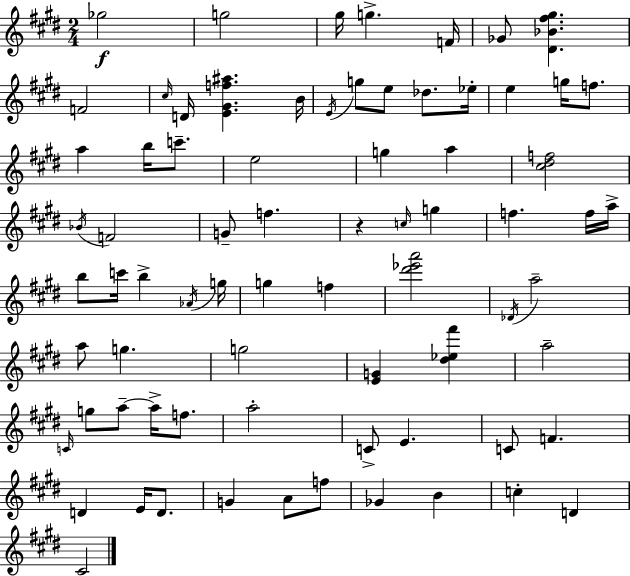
{
  \clef treble
  \numericTimeSignature
  \time 2/4
  \key e \major
  ges''2\f | g''2 | gis''16 g''4.-> f'16 | ges'8 <dis' bes' fis'' gis''>4. | \break f'2 | \grace { cis''16 } d'16 <e' gis' f'' ais''>4. b'16 | \acciaccatura { e'16 } g''8 e''8 des''8. ees''16-. | e''4 g''16 f''8. | \break a''4 b''16 c'''8.-- | e''2 | g''4 a''4 | <cis'' dis'' f''>2 | \break \acciaccatura { bes'16 } f'2 | g'8-- f''4. | r4 \grace { c''16 } g''4 | f''4. f''16 a''16-> | \break b''8 c'''16 b''4-> \acciaccatura { aes'16 } g''16 | g''4 f''4 | <dis''' ees''' a'''>2 | \acciaccatura { des'16 } a''2-- | \break a''8 g''4. | g''2 | <e' g'>4 <dis'' ees'' fis'''>4 | a''2-- | \break \grace { c'16 } g''8 a''8--~ a''16-> f''8. | a''2-. | c'8-> e'4. | c'8 f'4. | \break d'4 e'16 d'8. | g'4 a'8 f''8 | ges'4 b'4 | c''4-. d'4 | \break cis'2 | \bar "|."
}